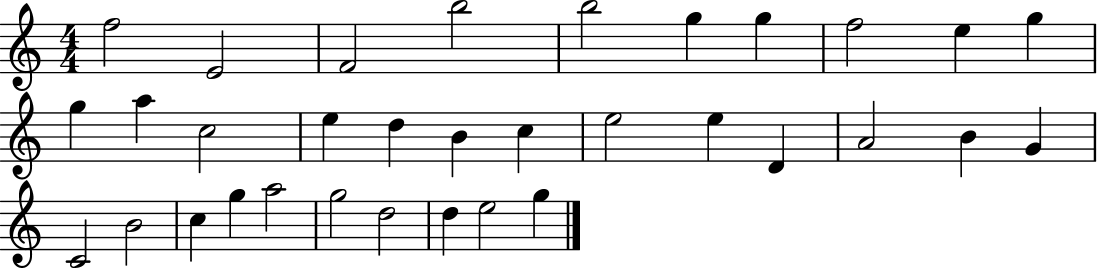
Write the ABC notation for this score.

X:1
T:
M:4/4
L:1/8
K:C
f4 E4 | F4 b4 | b4 g2 g2 | f4 e2 g2 |
g2 a2 c4 | e2 d2 B2 c2 | e4 e2 D2 | A4 B2 G2 |
C4 B4 | c2 g2 a4 | g4 d4 | d2 e4 g2 |]